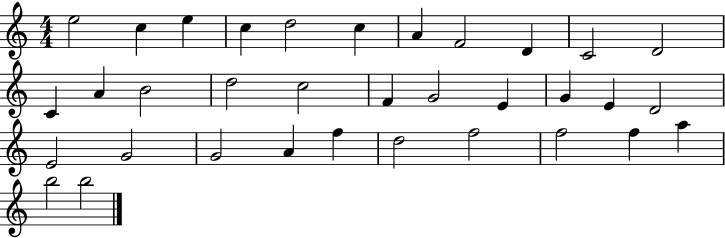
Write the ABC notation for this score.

X:1
T:
M:4/4
L:1/8
K:C
e4 c2 e2 | c2 d4 c2 | A2 F4 D2 | C4 D4 |
C2 A2 B4 | d4 c4 | F2 G4 E2 | G2 E2 D4 |
E4 G4 | G4 A2 f2 | d4 f4 | f4 f2 a2 |
b4 b4 |]